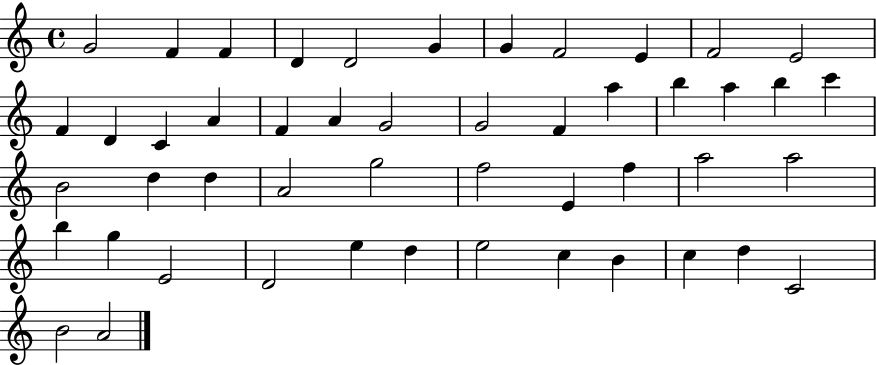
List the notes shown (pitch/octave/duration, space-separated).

G4/h F4/q F4/q D4/q D4/h G4/q G4/q F4/h E4/q F4/h E4/h F4/q D4/q C4/q A4/q F4/q A4/q G4/h G4/h F4/q A5/q B5/q A5/q B5/q C6/q B4/h D5/q D5/q A4/h G5/h F5/h E4/q F5/q A5/h A5/h B5/q G5/q E4/h D4/h E5/q D5/q E5/h C5/q B4/q C5/q D5/q C4/h B4/h A4/h